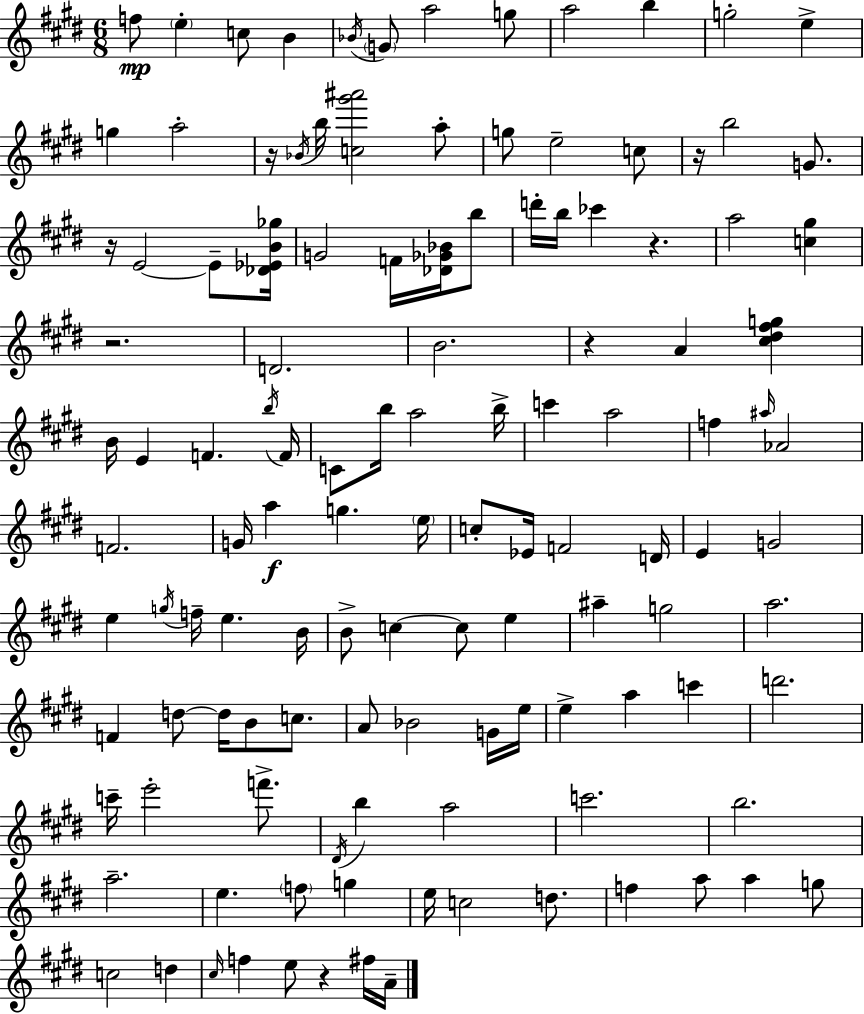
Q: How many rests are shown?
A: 7